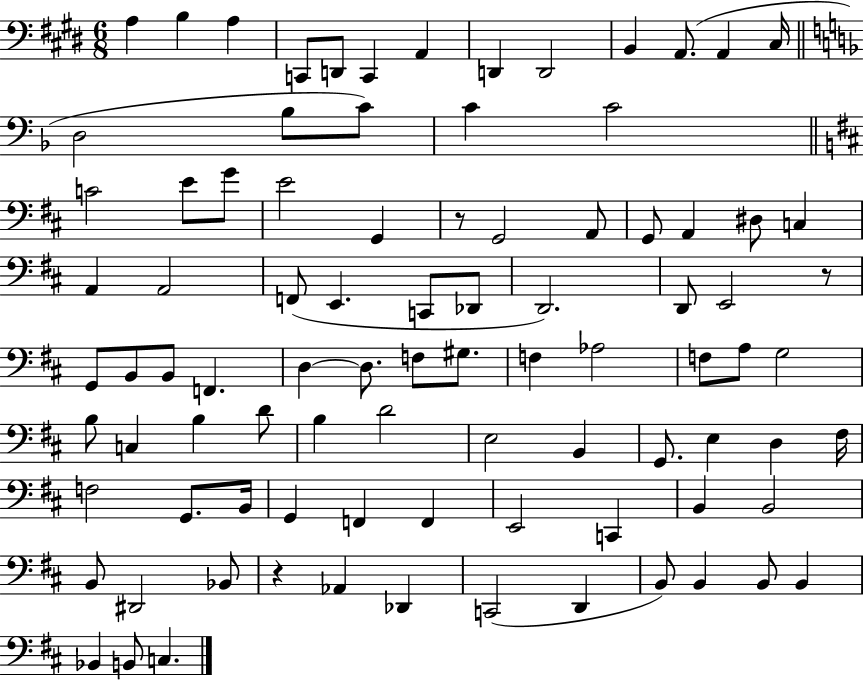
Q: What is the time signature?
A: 6/8